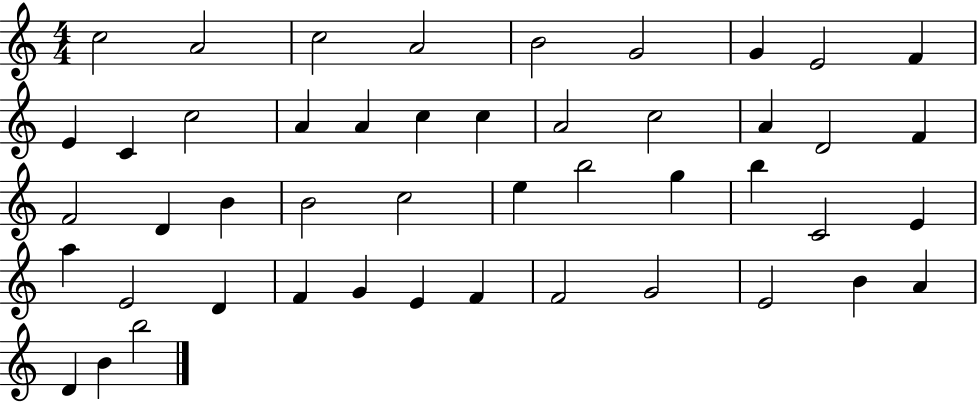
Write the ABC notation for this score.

X:1
T:
M:4/4
L:1/8
K:C
c4 A4 | c4 A4 | B4 G4 | G2 E4 F2 |
E2 C2 c4 | A2 A2 c2 c2 | A4 c4 | A2 D4 F2 |
F4 D2 B2 | B4 c4 | e2 b4 g2 | b2 C4 E2 |
a2 E4 D2 | F2 G2 E2 F2 | F4 G4 | E4 B2 A2 |
D2 B2 b4 |]